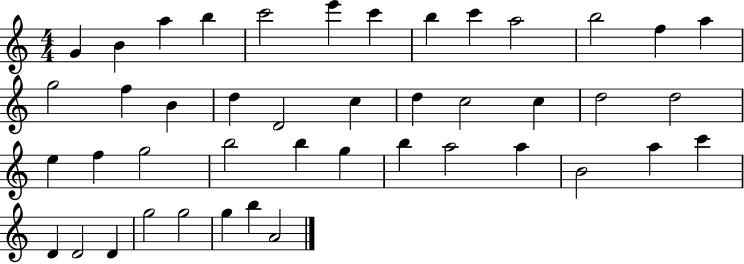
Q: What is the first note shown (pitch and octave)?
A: G4